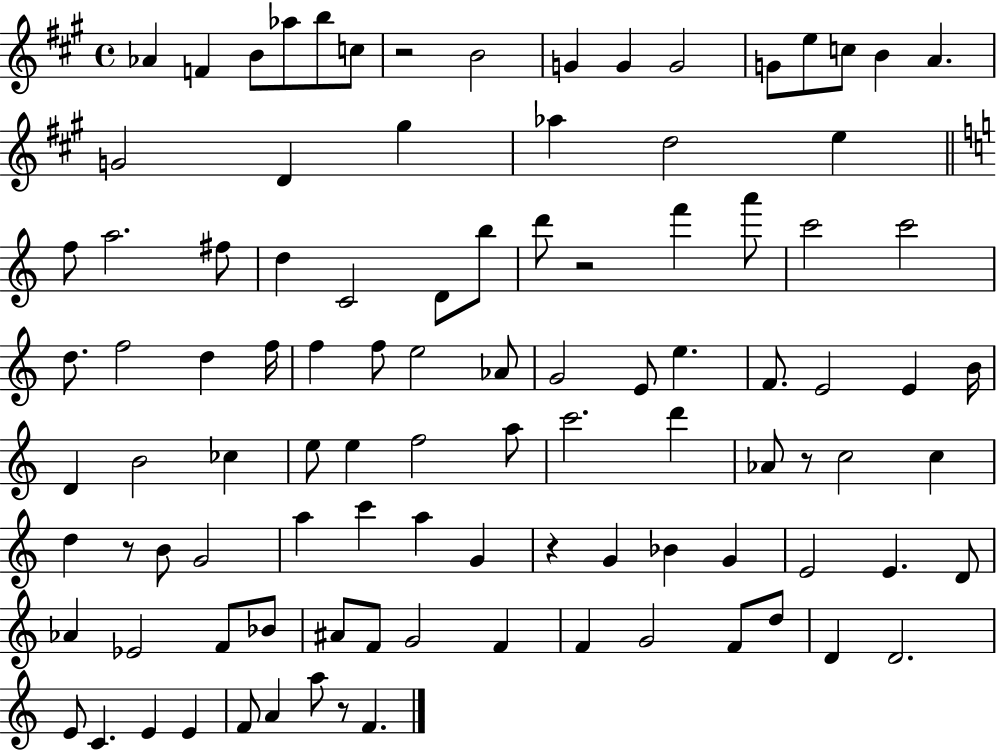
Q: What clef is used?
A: treble